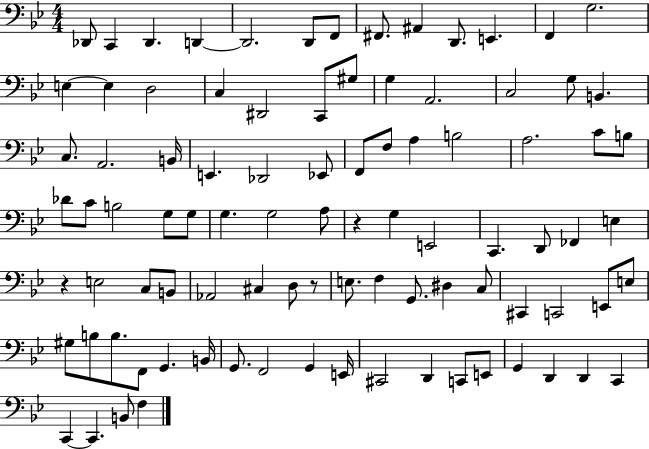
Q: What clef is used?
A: bass